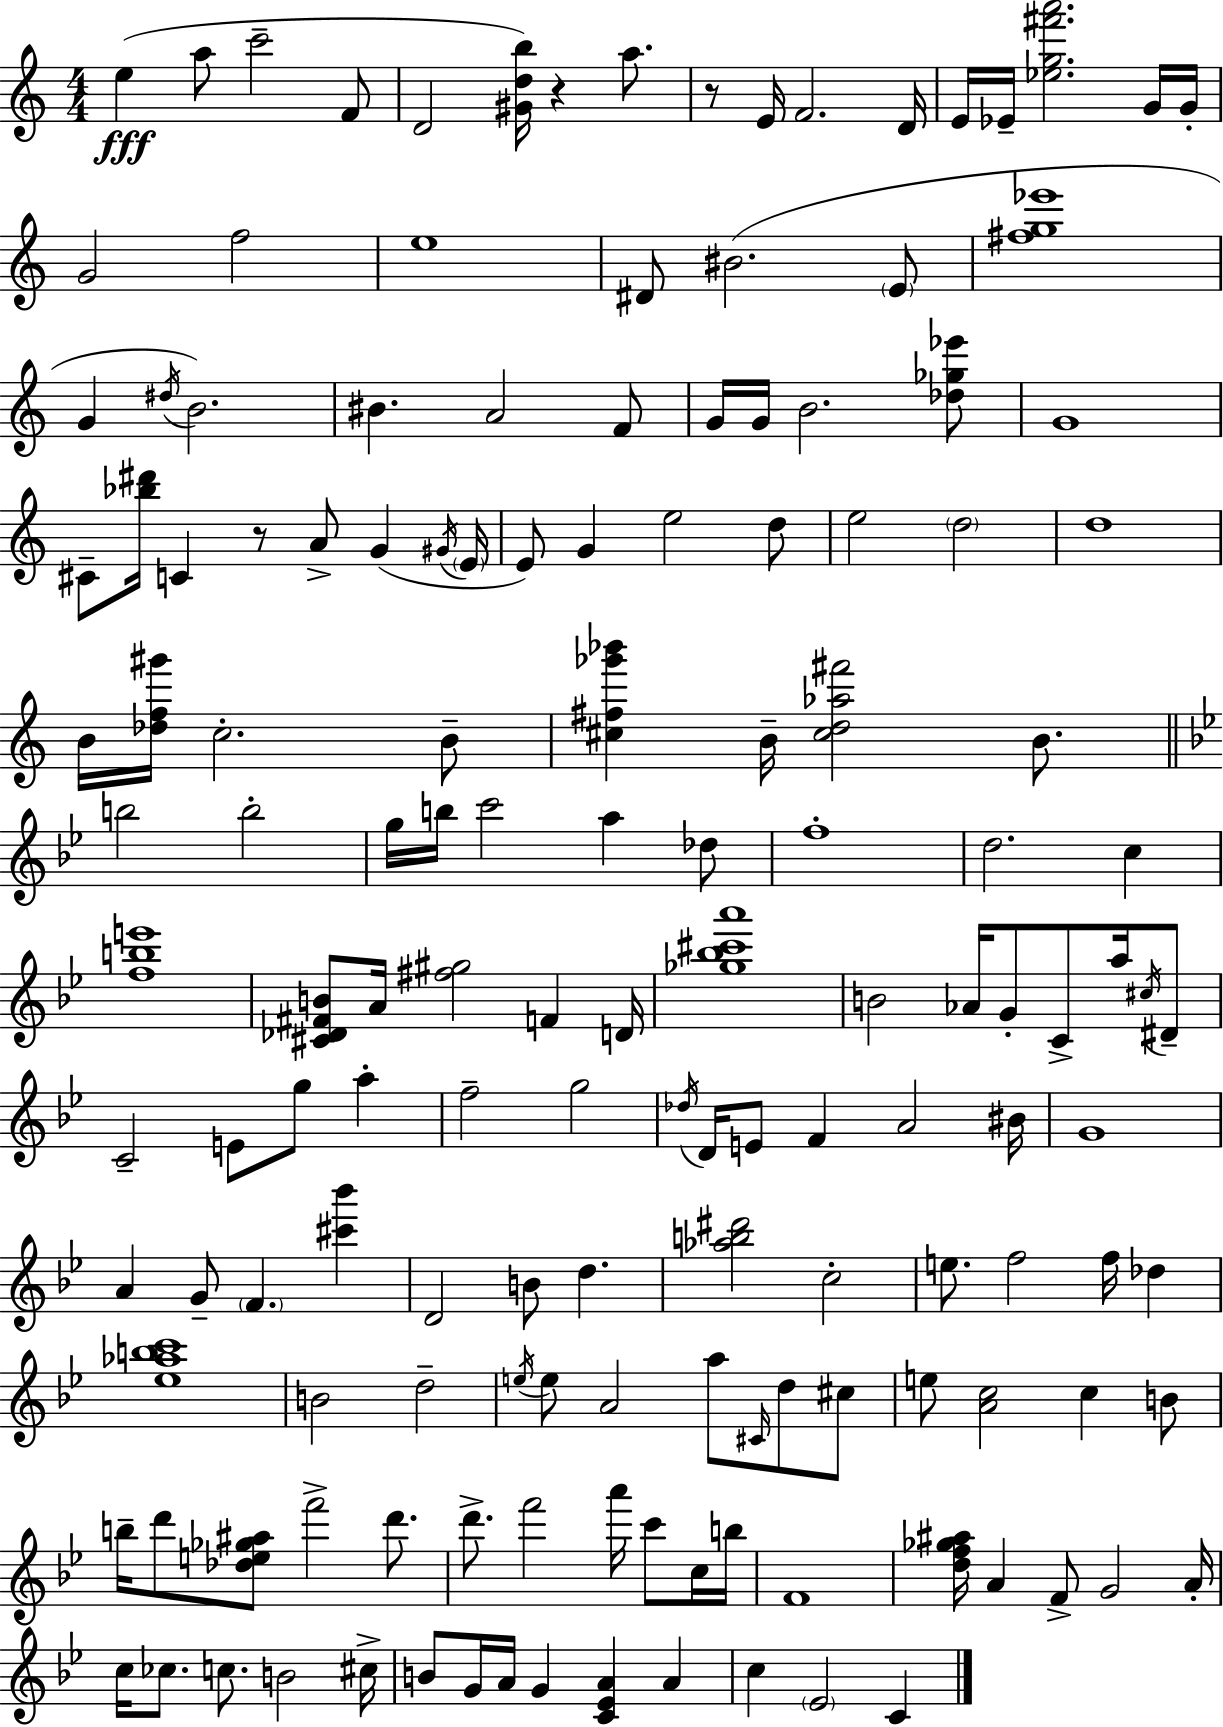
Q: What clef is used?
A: treble